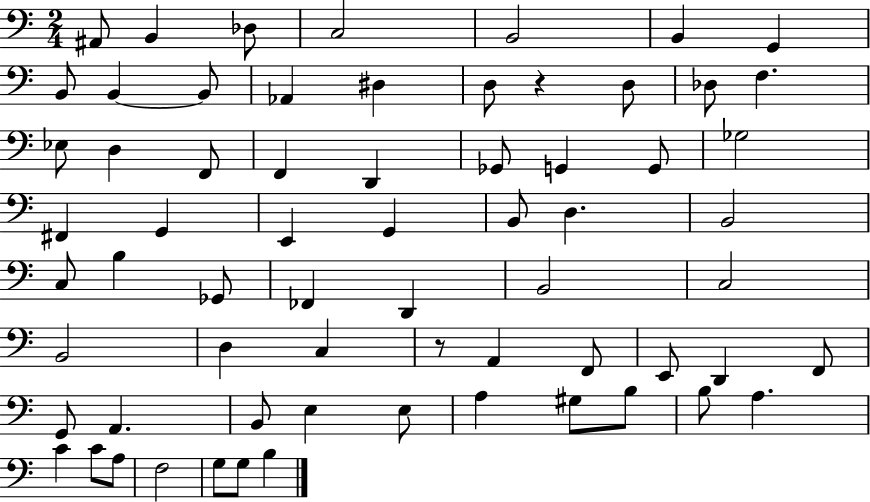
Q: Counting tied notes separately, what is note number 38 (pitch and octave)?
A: B2